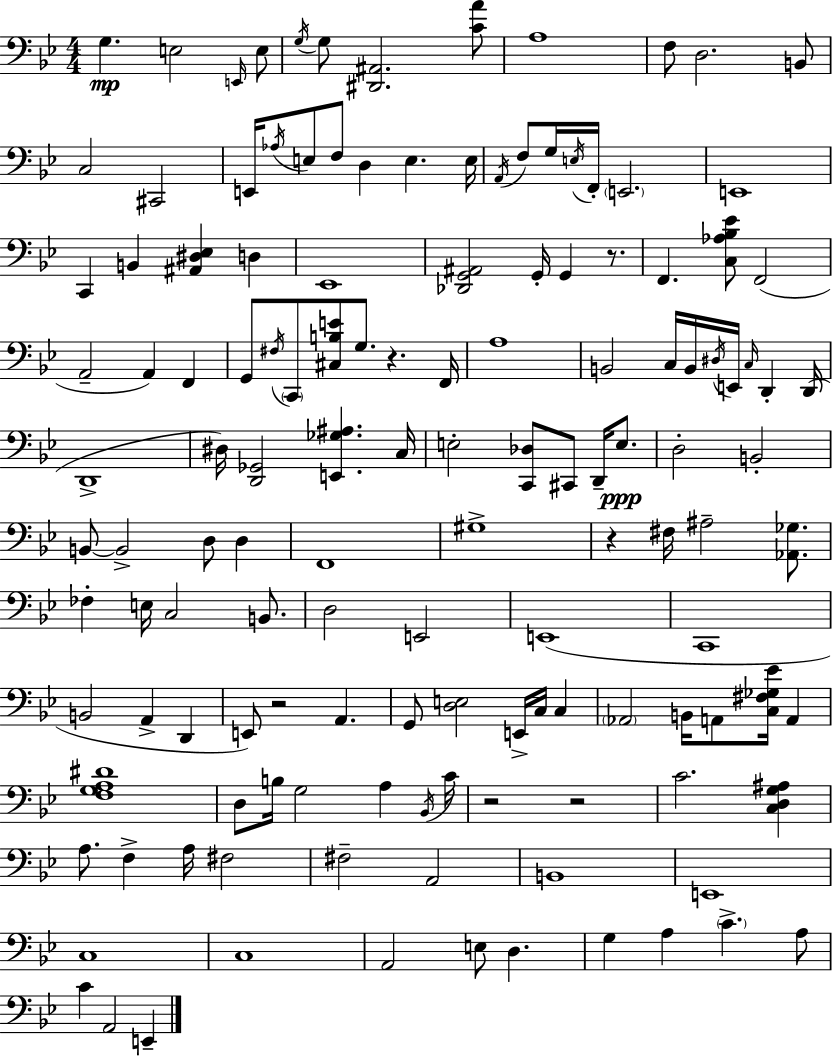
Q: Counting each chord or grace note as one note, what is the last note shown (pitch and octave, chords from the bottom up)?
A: E2